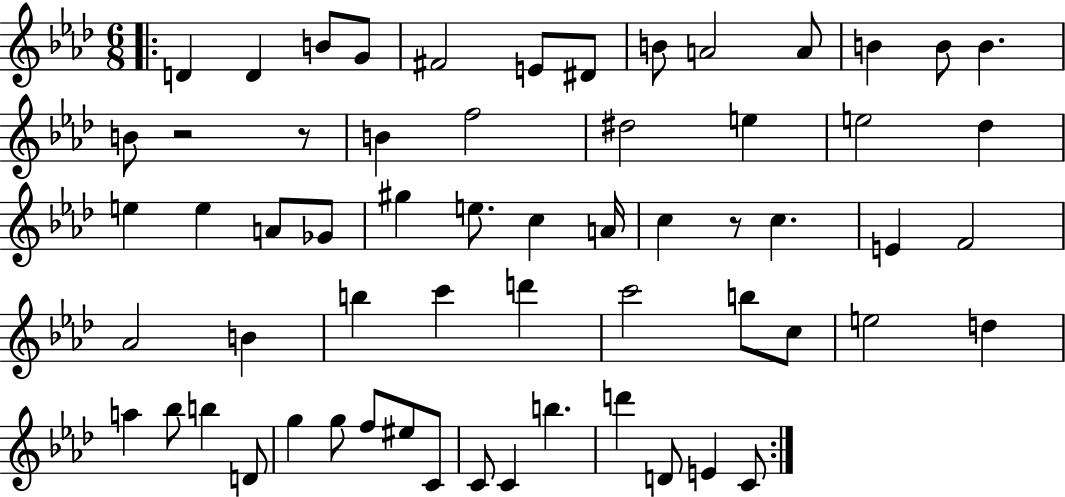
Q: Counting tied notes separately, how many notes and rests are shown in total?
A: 61